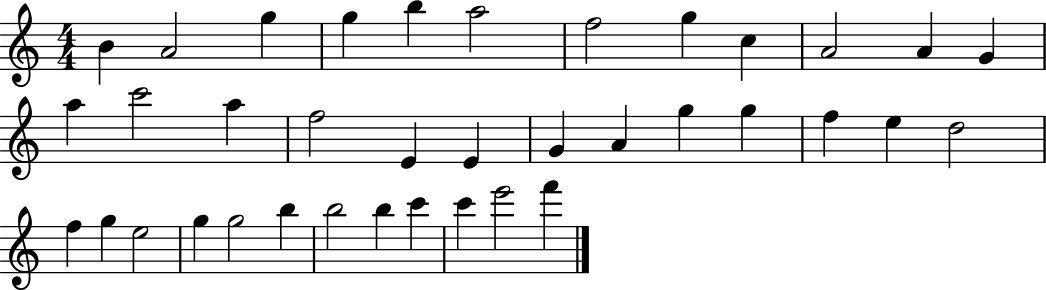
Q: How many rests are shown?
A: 0